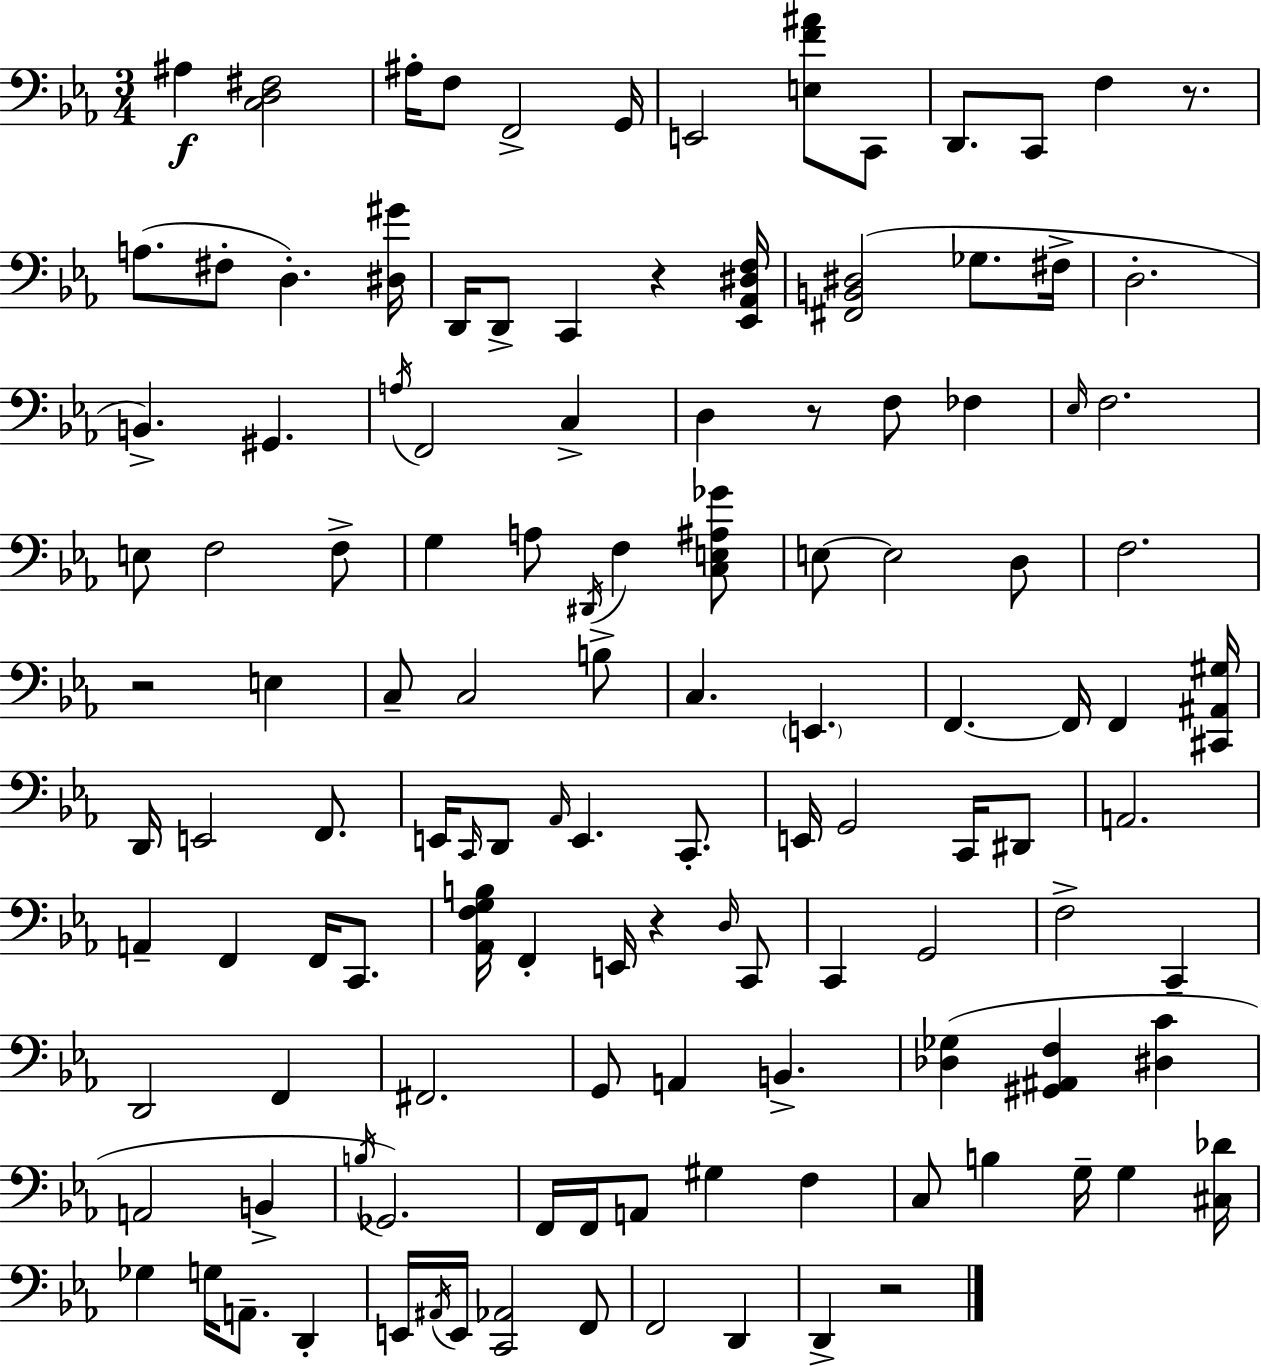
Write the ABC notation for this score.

X:1
T:
M:3/4
L:1/8
K:Cm clef=bass
!f!^A,2 [C,D,^F,]4 | .^A,/2 F, !accent!F,,4 G,,/2 | =E,,4 [=E,F^A] C,, | D,,3/2 C,, F,2 z3/2 |
(=A,3/2 .^F, .D,3) [^D,^G]/2 | D,,/2 !accent!D,, C,,2 z2 [E,,A,,^D,F,]/2 | ([^F,,=B,,^D,]4 _G,3/2 !accent!^F,/2 | .D,6 |
!accent!=B,,3) ^G,,3 | {/=A,/2} F,,4 !accent!C,2 | D,2 z F, _F,2 | {E,/2} F,6 |
=E, F,4 !accent!F, | G,2 =A, {/^D,,/2} F,2 [C,=E,^A,_G] | =E,- =E,4 D, | F,6 |
z4 =E,2 | !tenuto!C, C,4 !accent!=B, | C,3 =E,,3 | F,,3- F,,/2 F,,2 [^C,,^A,,^G,]/2 |
D,,/2 =E,,4 F,,3/2 | =E,,/2 {C,,/2} D,, {A,,/2} =E,,3 .C,,3/2 | =E,,/2 G,,4 C,,/2 ^D,, | =A,,6 |
!tenuto!=A,,2 F,,2 F,,/2 C,,3/2 | [A,,F,G,=B,]/2 .F,,2 =E,,/2 z2 {D,/2} C,, | C,,2 G,,4 | !accent!F,4 !tenuto!C,,2 |
D,,4 F,,2 | ^F,,6 | G,, =A,,2 !accent!=B,,3 | ([_D,_G,]2 [^G,,^A,,F,]2 [^D,C]2 |
=A,,4 !accent!=B,,2 | {/=B,/2} _G,,6) | F,,/2 F,,/2 =A,, ^G,2 F,2 | C, =B,2 !tenuto!G,/2 G,2 [^C,_D]/2 |
_G,2 =G,/2 !tenuto!=A,,3/2 .D,,2 | =E,,/2 {/^A,,/2} =E,,/2 [C,,_A,,]4 F,, | F,,4 D,,2 | !accent!D,,2 z4 |]